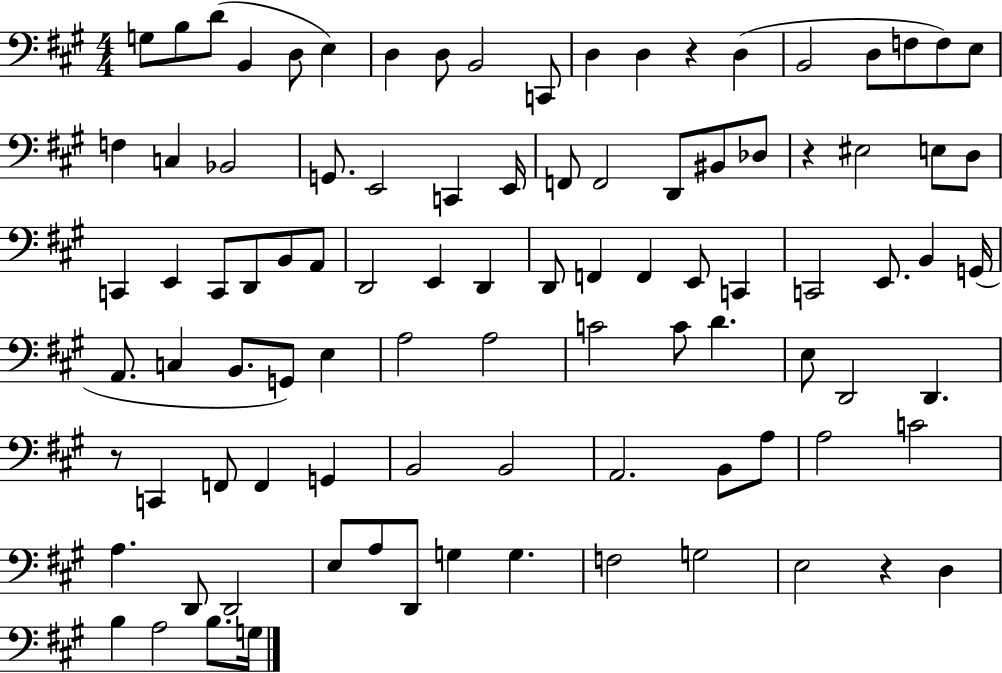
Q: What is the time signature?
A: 4/4